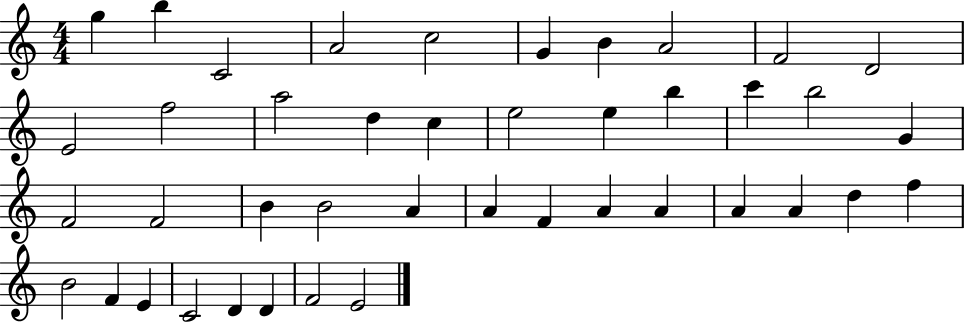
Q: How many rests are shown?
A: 0